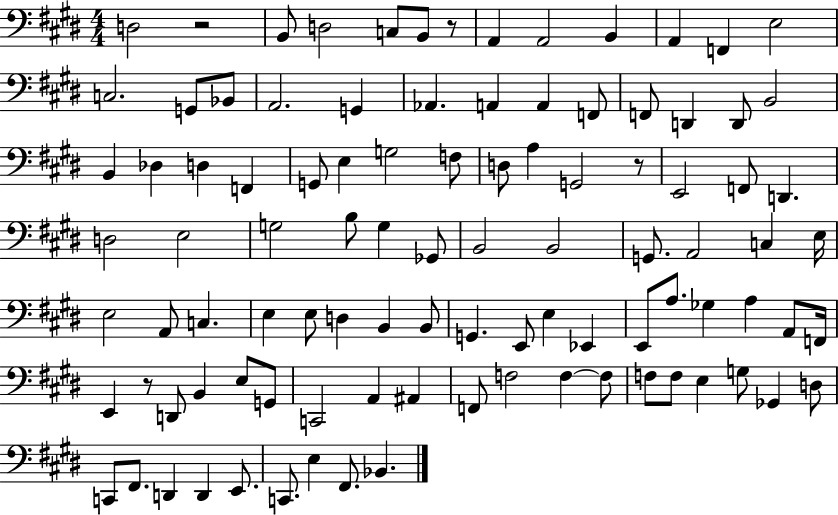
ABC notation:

X:1
T:
M:4/4
L:1/8
K:E clef=bass
=D,4 z4 | B,, =D,4 =C, B,, z | A,,2 A,,4 B,,2 | A,,2 =F,,2 E,4 |
=C,6 =G,, _B,, | A,,6 =G,,2 | _A,,3 =A,,2 =A,,2 =F,, | =F,, =D,,2 =D,, B,,4 |
B,,2 _D,2 =D,2 =F,,2 | =G,, E,2 =G,4 =F, | =D, A,2 =G,,4 z | E,,4 =F,, =D,,3 |
=D,4 E,4 | =G,4 B, =G,2 _G,, | B,,4 B,,4 | =G,,3/2 A,,4 =C,2 E,/2 |
E,4 A,, =C,3 | E,2 E, =D,2 B,,2 B,, | =G,,3 E,, E,2 _E,,2 | E,, A,3/2 _G,2 A,2 A,, =F,,/2 |
E,,2 z =D,, B,,2 E, =G,, | =C,,4 A,,2 ^A,,2 | =F,, =F,4 =F,2- =F, | =F, =F, E,2 =G, _G,,2 =D, |
=C,, F,,3/2 =D,,2 =D,,2 E,,3/2 | =C,,3/2 E,2 F,,3/2 _B,,3 |]